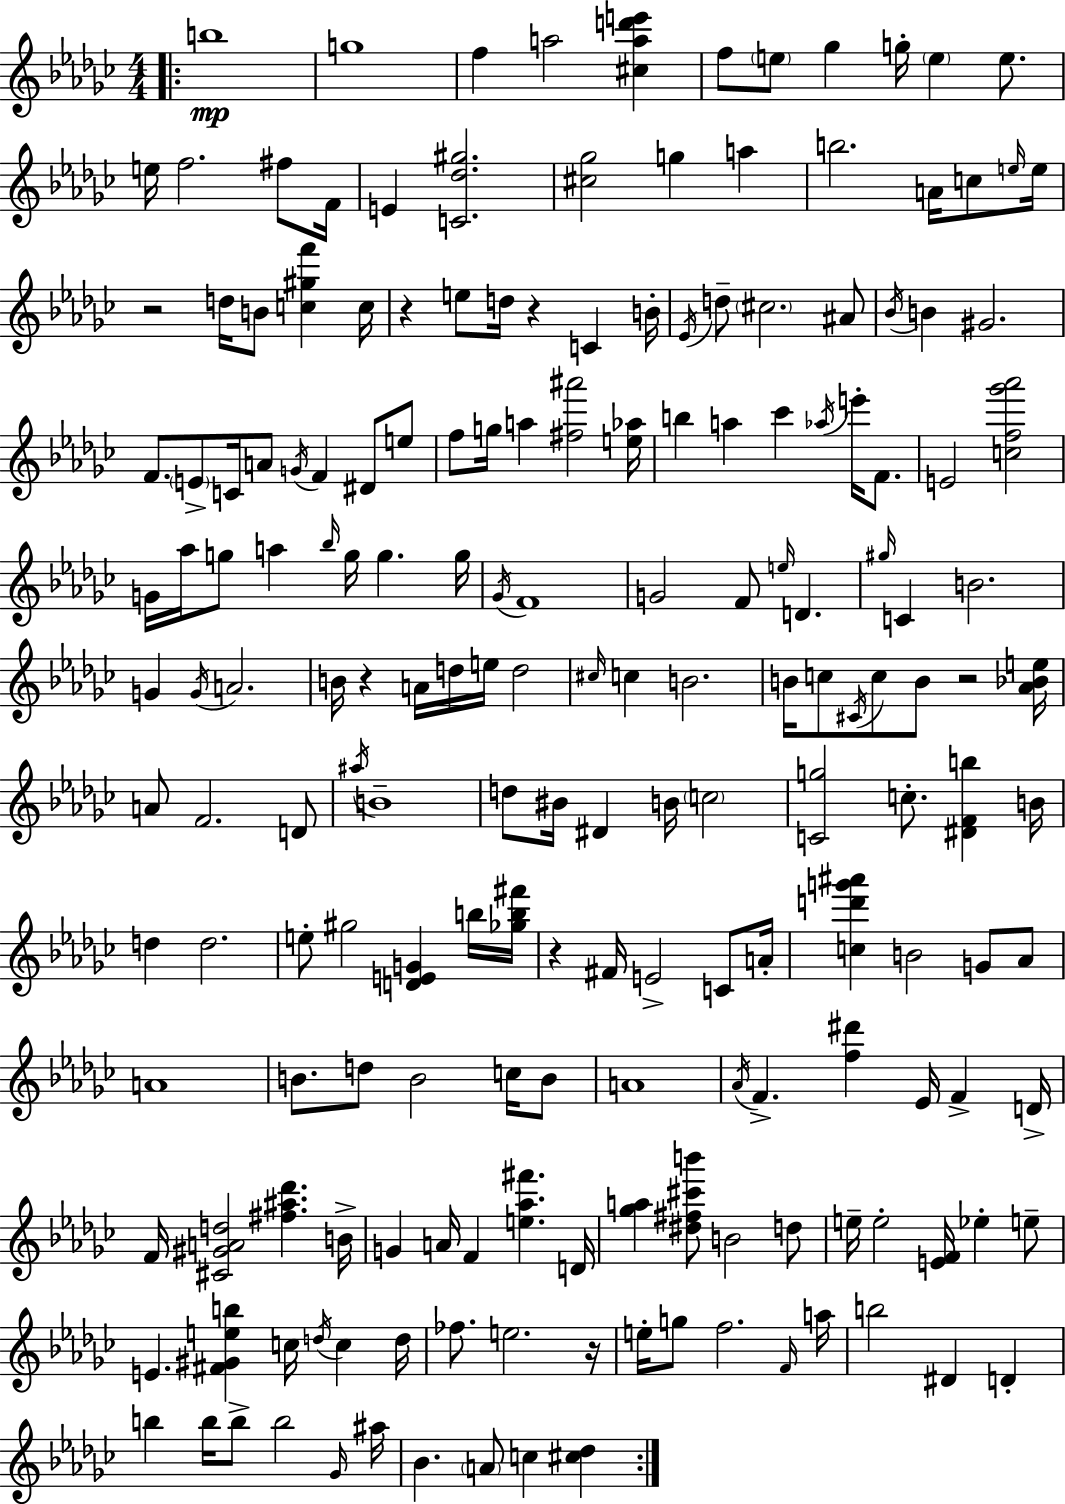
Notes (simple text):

B5/w G5/w F5/q A5/h [C#5,A5,D6,E6]/q F5/e E5/e Gb5/q G5/s E5/q E5/e. E5/s F5/h. F#5/e F4/s E4/q [C4,Db5,G#5]/h. [C#5,Gb5]/h G5/q A5/q B5/h. A4/s C5/e {E5/s} E5/s R/h D5/s B4/e [C5,G#5,F6]/q C5/s R/q E5/e D5/s R/q C4/q B4/s {Eb4/s} D5/e C#5/h. A#4/e {Bb4/s} B4/q G#4/h. F4/e. E4/e C4/s A4/e {G4/s} F4/q D#4/e E5/e F5/e G5/s A5/q [F#5,A#6]/h [E5,Ab5]/s B5/q A5/q Cb6/q {Ab5/s} E6/s F4/e. E4/h [C5,F5,Gb6,Ab6]/h G4/s Ab5/s G5/e A5/q {Bb5/s} G5/s G5/q. G5/s {Gb4/s} F4/w G4/h F4/e {E5/s} D4/q. {G#5/s} C4/q B4/h. G4/q {G4/s} A4/h. B4/s R/q A4/s D5/s E5/s D5/h {C#5/s} C5/q B4/h. B4/s C5/e {C#4/s} C5/e B4/e R/h [Ab4,Bb4,E5]/s A4/e F4/h. D4/e {A#5/s} B4/w D5/e B#4/s D#4/q B4/s C5/h [C4,G5]/h C5/e. [D#4,F4,B5]/q B4/s D5/q D5/h. E5/e G#5/h [D4,E4,G4]/q B5/s [Gb5,B5,F#6]/s R/q F#4/s E4/h C4/e A4/s [C5,D6,G6,A#6]/q B4/h G4/e Ab4/e A4/w B4/e. D5/e B4/h C5/s B4/e A4/w {Ab4/s} F4/q. [F5,D#6]/q Eb4/s F4/q D4/s F4/s [C#4,G#4,A4,D5]/h [F#5,A#5,Db6]/q. B4/s G4/q A4/s F4/q [E5,Ab5,F#6]/q. D4/s [Gb5,A5]/q [D#5,F#5,C#6,B6]/e B4/h D5/e E5/s E5/h [E4,F4]/s Eb5/q E5/e E4/q. [F#4,G#4,E5,B5]/q C5/s {D5/s} C5/q D5/s Fb5/e. E5/h. R/s E5/s G5/e F5/h. {F4/s} A5/s B5/h D#4/q D4/q B5/q B5/s B5/e B5/h {Gb4/s} A#5/s Bb4/q. A4/e C5/q [C#5,Db5]/q